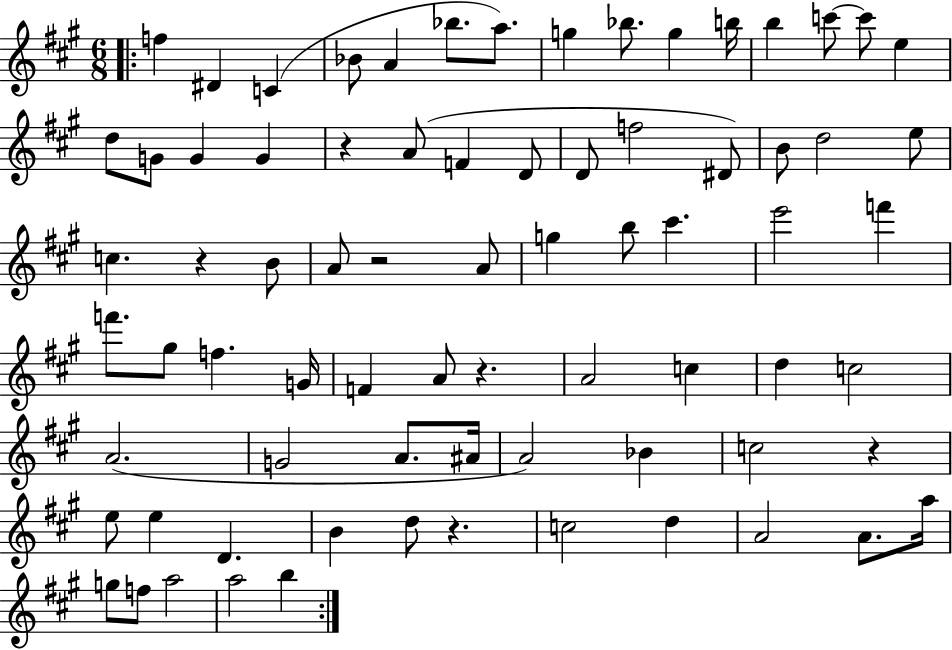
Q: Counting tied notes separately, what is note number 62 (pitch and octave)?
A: A4